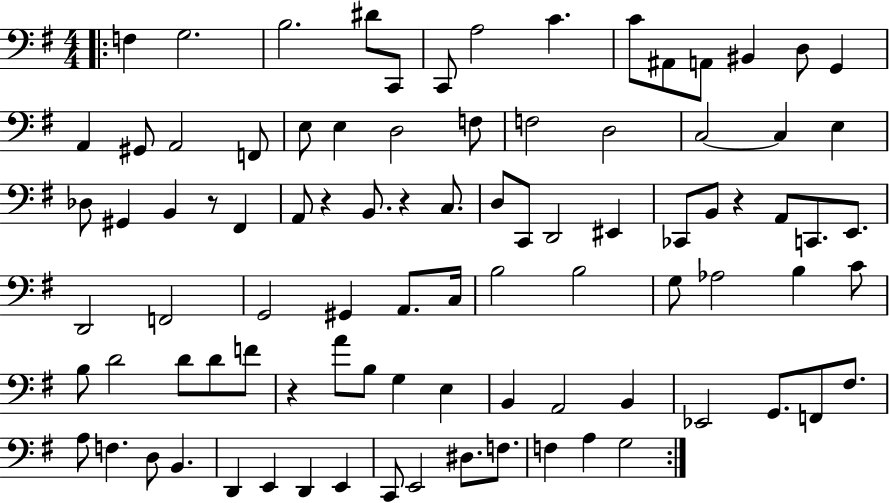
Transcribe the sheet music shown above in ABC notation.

X:1
T:
M:4/4
L:1/8
K:G clef=bass
|: =F,2 G,6 | B,6 ^D C,, | C,, A,4 C3 | C ^A,, =A,, ^B,,2 D, G,,2 |
A,,2 ^G,, A,,4 =F,, | E, E,2 D,4 =F, | =F,4 D,4 | C,4- C,2 E,2 |
_D, ^G,,2 B,,2 z F,,2 | A,, z2 B,,3/2 z2 C,3/2 | D, C,, D,,4 ^E,,2 | _C,, B,, z2 A,, =C,,3/2 E,,3/2 |
D,,4 =F,,4 | G,,4 ^G,,2 A,,3/2 C,/2 | B,4 B,4 | G, _A,4 B,2 C |
B, D4 D D =F | z2 A B, G,2 E,2 | B,,2 A,,4 B,,2 | _E,,4 G,,3/2 =F,, ^F,3/2 |
A, =F,3 D, B,,3 | D,,2 E,,2 D,,2 E,,2 | C,, E,,4 ^D,3/2 =F,3/2 | =F,2 A,2 G,4 :|